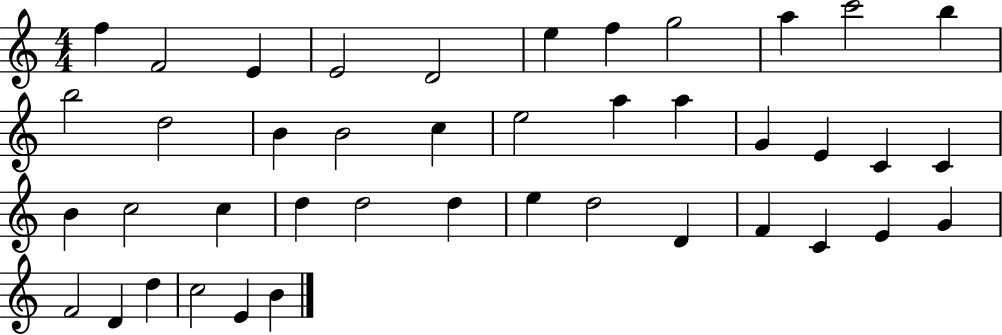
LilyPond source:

{
  \clef treble
  \numericTimeSignature
  \time 4/4
  \key c \major
  f''4 f'2 e'4 | e'2 d'2 | e''4 f''4 g''2 | a''4 c'''2 b''4 | \break b''2 d''2 | b'4 b'2 c''4 | e''2 a''4 a''4 | g'4 e'4 c'4 c'4 | \break b'4 c''2 c''4 | d''4 d''2 d''4 | e''4 d''2 d'4 | f'4 c'4 e'4 g'4 | \break f'2 d'4 d''4 | c''2 e'4 b'4 | \bar "|."
}